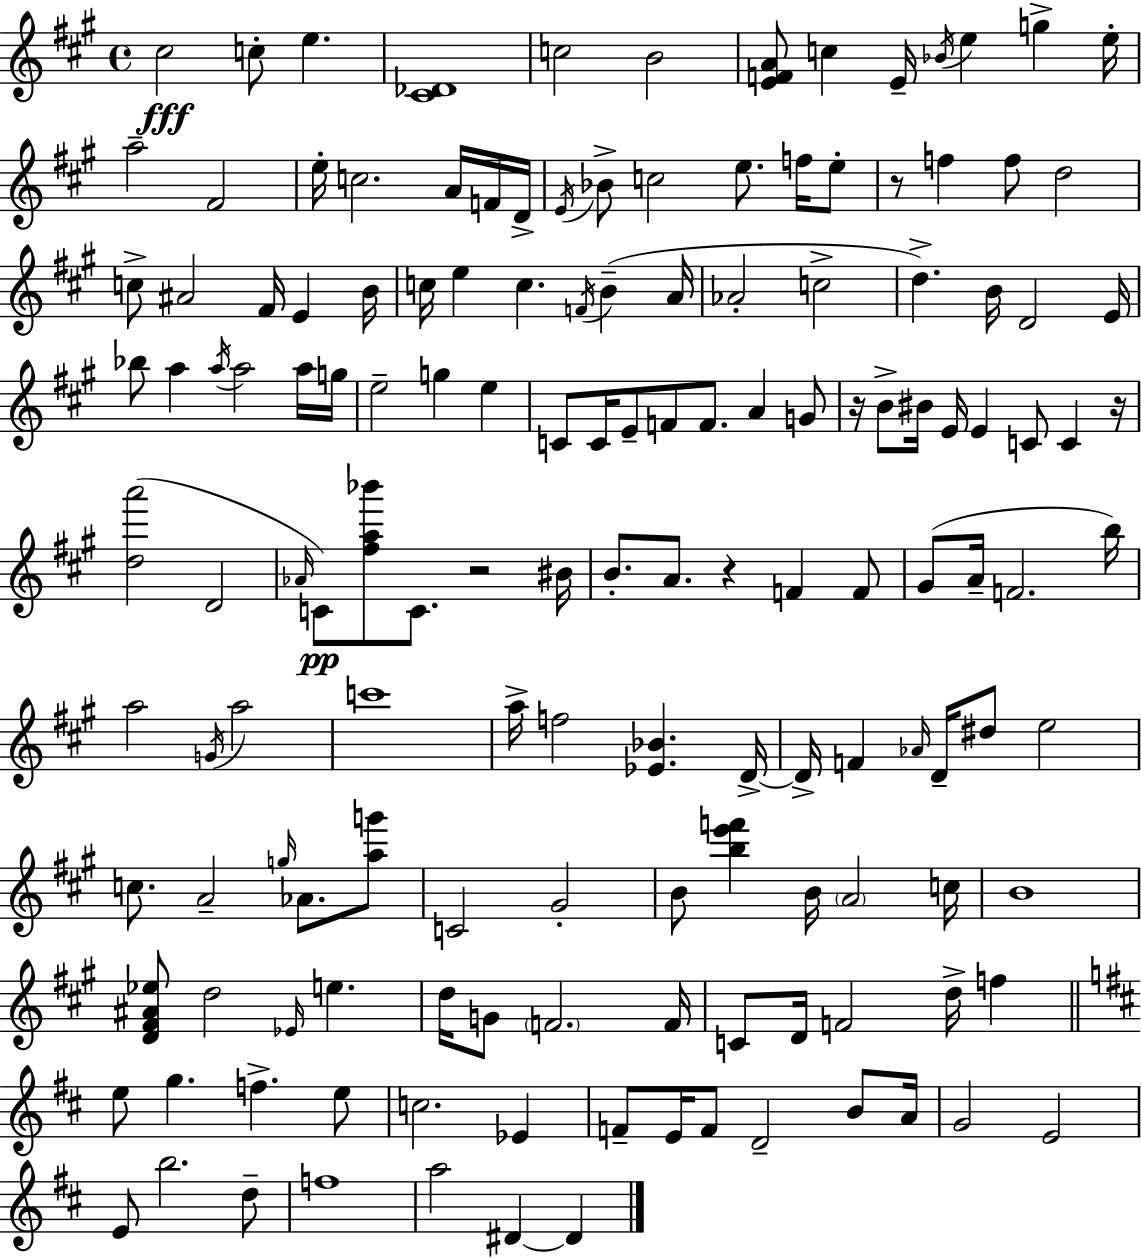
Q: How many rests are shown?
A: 5